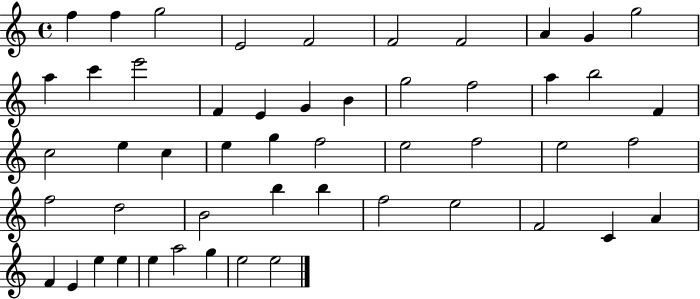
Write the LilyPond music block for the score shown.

{
  \clef treble
  \time 4/4
  \defaultTimeSignature
  \key c \major
  f''4 f''4 g''2 | e'2 f'2 | f'2 f'2 | a'4 g'4 g''2 | \break a''4 c'''4 e'''2 | f'4 e'4 g'4 b'4 | g''2 f''2 | a''4 b''2 f'4 | \break c''2 e''4 c''4 | e''4 g''4 f''2 | e''2 f''2 | e''2 f''2 | \break f''2 d''2 | b'2 b''4 b''4 | f''2 e''2 | f'2 c'4 a'4 | \break f'4 e'4 e''4 e''4 | e''4 a''2 g''4 | e''2 e''2 | \bar "|."
}